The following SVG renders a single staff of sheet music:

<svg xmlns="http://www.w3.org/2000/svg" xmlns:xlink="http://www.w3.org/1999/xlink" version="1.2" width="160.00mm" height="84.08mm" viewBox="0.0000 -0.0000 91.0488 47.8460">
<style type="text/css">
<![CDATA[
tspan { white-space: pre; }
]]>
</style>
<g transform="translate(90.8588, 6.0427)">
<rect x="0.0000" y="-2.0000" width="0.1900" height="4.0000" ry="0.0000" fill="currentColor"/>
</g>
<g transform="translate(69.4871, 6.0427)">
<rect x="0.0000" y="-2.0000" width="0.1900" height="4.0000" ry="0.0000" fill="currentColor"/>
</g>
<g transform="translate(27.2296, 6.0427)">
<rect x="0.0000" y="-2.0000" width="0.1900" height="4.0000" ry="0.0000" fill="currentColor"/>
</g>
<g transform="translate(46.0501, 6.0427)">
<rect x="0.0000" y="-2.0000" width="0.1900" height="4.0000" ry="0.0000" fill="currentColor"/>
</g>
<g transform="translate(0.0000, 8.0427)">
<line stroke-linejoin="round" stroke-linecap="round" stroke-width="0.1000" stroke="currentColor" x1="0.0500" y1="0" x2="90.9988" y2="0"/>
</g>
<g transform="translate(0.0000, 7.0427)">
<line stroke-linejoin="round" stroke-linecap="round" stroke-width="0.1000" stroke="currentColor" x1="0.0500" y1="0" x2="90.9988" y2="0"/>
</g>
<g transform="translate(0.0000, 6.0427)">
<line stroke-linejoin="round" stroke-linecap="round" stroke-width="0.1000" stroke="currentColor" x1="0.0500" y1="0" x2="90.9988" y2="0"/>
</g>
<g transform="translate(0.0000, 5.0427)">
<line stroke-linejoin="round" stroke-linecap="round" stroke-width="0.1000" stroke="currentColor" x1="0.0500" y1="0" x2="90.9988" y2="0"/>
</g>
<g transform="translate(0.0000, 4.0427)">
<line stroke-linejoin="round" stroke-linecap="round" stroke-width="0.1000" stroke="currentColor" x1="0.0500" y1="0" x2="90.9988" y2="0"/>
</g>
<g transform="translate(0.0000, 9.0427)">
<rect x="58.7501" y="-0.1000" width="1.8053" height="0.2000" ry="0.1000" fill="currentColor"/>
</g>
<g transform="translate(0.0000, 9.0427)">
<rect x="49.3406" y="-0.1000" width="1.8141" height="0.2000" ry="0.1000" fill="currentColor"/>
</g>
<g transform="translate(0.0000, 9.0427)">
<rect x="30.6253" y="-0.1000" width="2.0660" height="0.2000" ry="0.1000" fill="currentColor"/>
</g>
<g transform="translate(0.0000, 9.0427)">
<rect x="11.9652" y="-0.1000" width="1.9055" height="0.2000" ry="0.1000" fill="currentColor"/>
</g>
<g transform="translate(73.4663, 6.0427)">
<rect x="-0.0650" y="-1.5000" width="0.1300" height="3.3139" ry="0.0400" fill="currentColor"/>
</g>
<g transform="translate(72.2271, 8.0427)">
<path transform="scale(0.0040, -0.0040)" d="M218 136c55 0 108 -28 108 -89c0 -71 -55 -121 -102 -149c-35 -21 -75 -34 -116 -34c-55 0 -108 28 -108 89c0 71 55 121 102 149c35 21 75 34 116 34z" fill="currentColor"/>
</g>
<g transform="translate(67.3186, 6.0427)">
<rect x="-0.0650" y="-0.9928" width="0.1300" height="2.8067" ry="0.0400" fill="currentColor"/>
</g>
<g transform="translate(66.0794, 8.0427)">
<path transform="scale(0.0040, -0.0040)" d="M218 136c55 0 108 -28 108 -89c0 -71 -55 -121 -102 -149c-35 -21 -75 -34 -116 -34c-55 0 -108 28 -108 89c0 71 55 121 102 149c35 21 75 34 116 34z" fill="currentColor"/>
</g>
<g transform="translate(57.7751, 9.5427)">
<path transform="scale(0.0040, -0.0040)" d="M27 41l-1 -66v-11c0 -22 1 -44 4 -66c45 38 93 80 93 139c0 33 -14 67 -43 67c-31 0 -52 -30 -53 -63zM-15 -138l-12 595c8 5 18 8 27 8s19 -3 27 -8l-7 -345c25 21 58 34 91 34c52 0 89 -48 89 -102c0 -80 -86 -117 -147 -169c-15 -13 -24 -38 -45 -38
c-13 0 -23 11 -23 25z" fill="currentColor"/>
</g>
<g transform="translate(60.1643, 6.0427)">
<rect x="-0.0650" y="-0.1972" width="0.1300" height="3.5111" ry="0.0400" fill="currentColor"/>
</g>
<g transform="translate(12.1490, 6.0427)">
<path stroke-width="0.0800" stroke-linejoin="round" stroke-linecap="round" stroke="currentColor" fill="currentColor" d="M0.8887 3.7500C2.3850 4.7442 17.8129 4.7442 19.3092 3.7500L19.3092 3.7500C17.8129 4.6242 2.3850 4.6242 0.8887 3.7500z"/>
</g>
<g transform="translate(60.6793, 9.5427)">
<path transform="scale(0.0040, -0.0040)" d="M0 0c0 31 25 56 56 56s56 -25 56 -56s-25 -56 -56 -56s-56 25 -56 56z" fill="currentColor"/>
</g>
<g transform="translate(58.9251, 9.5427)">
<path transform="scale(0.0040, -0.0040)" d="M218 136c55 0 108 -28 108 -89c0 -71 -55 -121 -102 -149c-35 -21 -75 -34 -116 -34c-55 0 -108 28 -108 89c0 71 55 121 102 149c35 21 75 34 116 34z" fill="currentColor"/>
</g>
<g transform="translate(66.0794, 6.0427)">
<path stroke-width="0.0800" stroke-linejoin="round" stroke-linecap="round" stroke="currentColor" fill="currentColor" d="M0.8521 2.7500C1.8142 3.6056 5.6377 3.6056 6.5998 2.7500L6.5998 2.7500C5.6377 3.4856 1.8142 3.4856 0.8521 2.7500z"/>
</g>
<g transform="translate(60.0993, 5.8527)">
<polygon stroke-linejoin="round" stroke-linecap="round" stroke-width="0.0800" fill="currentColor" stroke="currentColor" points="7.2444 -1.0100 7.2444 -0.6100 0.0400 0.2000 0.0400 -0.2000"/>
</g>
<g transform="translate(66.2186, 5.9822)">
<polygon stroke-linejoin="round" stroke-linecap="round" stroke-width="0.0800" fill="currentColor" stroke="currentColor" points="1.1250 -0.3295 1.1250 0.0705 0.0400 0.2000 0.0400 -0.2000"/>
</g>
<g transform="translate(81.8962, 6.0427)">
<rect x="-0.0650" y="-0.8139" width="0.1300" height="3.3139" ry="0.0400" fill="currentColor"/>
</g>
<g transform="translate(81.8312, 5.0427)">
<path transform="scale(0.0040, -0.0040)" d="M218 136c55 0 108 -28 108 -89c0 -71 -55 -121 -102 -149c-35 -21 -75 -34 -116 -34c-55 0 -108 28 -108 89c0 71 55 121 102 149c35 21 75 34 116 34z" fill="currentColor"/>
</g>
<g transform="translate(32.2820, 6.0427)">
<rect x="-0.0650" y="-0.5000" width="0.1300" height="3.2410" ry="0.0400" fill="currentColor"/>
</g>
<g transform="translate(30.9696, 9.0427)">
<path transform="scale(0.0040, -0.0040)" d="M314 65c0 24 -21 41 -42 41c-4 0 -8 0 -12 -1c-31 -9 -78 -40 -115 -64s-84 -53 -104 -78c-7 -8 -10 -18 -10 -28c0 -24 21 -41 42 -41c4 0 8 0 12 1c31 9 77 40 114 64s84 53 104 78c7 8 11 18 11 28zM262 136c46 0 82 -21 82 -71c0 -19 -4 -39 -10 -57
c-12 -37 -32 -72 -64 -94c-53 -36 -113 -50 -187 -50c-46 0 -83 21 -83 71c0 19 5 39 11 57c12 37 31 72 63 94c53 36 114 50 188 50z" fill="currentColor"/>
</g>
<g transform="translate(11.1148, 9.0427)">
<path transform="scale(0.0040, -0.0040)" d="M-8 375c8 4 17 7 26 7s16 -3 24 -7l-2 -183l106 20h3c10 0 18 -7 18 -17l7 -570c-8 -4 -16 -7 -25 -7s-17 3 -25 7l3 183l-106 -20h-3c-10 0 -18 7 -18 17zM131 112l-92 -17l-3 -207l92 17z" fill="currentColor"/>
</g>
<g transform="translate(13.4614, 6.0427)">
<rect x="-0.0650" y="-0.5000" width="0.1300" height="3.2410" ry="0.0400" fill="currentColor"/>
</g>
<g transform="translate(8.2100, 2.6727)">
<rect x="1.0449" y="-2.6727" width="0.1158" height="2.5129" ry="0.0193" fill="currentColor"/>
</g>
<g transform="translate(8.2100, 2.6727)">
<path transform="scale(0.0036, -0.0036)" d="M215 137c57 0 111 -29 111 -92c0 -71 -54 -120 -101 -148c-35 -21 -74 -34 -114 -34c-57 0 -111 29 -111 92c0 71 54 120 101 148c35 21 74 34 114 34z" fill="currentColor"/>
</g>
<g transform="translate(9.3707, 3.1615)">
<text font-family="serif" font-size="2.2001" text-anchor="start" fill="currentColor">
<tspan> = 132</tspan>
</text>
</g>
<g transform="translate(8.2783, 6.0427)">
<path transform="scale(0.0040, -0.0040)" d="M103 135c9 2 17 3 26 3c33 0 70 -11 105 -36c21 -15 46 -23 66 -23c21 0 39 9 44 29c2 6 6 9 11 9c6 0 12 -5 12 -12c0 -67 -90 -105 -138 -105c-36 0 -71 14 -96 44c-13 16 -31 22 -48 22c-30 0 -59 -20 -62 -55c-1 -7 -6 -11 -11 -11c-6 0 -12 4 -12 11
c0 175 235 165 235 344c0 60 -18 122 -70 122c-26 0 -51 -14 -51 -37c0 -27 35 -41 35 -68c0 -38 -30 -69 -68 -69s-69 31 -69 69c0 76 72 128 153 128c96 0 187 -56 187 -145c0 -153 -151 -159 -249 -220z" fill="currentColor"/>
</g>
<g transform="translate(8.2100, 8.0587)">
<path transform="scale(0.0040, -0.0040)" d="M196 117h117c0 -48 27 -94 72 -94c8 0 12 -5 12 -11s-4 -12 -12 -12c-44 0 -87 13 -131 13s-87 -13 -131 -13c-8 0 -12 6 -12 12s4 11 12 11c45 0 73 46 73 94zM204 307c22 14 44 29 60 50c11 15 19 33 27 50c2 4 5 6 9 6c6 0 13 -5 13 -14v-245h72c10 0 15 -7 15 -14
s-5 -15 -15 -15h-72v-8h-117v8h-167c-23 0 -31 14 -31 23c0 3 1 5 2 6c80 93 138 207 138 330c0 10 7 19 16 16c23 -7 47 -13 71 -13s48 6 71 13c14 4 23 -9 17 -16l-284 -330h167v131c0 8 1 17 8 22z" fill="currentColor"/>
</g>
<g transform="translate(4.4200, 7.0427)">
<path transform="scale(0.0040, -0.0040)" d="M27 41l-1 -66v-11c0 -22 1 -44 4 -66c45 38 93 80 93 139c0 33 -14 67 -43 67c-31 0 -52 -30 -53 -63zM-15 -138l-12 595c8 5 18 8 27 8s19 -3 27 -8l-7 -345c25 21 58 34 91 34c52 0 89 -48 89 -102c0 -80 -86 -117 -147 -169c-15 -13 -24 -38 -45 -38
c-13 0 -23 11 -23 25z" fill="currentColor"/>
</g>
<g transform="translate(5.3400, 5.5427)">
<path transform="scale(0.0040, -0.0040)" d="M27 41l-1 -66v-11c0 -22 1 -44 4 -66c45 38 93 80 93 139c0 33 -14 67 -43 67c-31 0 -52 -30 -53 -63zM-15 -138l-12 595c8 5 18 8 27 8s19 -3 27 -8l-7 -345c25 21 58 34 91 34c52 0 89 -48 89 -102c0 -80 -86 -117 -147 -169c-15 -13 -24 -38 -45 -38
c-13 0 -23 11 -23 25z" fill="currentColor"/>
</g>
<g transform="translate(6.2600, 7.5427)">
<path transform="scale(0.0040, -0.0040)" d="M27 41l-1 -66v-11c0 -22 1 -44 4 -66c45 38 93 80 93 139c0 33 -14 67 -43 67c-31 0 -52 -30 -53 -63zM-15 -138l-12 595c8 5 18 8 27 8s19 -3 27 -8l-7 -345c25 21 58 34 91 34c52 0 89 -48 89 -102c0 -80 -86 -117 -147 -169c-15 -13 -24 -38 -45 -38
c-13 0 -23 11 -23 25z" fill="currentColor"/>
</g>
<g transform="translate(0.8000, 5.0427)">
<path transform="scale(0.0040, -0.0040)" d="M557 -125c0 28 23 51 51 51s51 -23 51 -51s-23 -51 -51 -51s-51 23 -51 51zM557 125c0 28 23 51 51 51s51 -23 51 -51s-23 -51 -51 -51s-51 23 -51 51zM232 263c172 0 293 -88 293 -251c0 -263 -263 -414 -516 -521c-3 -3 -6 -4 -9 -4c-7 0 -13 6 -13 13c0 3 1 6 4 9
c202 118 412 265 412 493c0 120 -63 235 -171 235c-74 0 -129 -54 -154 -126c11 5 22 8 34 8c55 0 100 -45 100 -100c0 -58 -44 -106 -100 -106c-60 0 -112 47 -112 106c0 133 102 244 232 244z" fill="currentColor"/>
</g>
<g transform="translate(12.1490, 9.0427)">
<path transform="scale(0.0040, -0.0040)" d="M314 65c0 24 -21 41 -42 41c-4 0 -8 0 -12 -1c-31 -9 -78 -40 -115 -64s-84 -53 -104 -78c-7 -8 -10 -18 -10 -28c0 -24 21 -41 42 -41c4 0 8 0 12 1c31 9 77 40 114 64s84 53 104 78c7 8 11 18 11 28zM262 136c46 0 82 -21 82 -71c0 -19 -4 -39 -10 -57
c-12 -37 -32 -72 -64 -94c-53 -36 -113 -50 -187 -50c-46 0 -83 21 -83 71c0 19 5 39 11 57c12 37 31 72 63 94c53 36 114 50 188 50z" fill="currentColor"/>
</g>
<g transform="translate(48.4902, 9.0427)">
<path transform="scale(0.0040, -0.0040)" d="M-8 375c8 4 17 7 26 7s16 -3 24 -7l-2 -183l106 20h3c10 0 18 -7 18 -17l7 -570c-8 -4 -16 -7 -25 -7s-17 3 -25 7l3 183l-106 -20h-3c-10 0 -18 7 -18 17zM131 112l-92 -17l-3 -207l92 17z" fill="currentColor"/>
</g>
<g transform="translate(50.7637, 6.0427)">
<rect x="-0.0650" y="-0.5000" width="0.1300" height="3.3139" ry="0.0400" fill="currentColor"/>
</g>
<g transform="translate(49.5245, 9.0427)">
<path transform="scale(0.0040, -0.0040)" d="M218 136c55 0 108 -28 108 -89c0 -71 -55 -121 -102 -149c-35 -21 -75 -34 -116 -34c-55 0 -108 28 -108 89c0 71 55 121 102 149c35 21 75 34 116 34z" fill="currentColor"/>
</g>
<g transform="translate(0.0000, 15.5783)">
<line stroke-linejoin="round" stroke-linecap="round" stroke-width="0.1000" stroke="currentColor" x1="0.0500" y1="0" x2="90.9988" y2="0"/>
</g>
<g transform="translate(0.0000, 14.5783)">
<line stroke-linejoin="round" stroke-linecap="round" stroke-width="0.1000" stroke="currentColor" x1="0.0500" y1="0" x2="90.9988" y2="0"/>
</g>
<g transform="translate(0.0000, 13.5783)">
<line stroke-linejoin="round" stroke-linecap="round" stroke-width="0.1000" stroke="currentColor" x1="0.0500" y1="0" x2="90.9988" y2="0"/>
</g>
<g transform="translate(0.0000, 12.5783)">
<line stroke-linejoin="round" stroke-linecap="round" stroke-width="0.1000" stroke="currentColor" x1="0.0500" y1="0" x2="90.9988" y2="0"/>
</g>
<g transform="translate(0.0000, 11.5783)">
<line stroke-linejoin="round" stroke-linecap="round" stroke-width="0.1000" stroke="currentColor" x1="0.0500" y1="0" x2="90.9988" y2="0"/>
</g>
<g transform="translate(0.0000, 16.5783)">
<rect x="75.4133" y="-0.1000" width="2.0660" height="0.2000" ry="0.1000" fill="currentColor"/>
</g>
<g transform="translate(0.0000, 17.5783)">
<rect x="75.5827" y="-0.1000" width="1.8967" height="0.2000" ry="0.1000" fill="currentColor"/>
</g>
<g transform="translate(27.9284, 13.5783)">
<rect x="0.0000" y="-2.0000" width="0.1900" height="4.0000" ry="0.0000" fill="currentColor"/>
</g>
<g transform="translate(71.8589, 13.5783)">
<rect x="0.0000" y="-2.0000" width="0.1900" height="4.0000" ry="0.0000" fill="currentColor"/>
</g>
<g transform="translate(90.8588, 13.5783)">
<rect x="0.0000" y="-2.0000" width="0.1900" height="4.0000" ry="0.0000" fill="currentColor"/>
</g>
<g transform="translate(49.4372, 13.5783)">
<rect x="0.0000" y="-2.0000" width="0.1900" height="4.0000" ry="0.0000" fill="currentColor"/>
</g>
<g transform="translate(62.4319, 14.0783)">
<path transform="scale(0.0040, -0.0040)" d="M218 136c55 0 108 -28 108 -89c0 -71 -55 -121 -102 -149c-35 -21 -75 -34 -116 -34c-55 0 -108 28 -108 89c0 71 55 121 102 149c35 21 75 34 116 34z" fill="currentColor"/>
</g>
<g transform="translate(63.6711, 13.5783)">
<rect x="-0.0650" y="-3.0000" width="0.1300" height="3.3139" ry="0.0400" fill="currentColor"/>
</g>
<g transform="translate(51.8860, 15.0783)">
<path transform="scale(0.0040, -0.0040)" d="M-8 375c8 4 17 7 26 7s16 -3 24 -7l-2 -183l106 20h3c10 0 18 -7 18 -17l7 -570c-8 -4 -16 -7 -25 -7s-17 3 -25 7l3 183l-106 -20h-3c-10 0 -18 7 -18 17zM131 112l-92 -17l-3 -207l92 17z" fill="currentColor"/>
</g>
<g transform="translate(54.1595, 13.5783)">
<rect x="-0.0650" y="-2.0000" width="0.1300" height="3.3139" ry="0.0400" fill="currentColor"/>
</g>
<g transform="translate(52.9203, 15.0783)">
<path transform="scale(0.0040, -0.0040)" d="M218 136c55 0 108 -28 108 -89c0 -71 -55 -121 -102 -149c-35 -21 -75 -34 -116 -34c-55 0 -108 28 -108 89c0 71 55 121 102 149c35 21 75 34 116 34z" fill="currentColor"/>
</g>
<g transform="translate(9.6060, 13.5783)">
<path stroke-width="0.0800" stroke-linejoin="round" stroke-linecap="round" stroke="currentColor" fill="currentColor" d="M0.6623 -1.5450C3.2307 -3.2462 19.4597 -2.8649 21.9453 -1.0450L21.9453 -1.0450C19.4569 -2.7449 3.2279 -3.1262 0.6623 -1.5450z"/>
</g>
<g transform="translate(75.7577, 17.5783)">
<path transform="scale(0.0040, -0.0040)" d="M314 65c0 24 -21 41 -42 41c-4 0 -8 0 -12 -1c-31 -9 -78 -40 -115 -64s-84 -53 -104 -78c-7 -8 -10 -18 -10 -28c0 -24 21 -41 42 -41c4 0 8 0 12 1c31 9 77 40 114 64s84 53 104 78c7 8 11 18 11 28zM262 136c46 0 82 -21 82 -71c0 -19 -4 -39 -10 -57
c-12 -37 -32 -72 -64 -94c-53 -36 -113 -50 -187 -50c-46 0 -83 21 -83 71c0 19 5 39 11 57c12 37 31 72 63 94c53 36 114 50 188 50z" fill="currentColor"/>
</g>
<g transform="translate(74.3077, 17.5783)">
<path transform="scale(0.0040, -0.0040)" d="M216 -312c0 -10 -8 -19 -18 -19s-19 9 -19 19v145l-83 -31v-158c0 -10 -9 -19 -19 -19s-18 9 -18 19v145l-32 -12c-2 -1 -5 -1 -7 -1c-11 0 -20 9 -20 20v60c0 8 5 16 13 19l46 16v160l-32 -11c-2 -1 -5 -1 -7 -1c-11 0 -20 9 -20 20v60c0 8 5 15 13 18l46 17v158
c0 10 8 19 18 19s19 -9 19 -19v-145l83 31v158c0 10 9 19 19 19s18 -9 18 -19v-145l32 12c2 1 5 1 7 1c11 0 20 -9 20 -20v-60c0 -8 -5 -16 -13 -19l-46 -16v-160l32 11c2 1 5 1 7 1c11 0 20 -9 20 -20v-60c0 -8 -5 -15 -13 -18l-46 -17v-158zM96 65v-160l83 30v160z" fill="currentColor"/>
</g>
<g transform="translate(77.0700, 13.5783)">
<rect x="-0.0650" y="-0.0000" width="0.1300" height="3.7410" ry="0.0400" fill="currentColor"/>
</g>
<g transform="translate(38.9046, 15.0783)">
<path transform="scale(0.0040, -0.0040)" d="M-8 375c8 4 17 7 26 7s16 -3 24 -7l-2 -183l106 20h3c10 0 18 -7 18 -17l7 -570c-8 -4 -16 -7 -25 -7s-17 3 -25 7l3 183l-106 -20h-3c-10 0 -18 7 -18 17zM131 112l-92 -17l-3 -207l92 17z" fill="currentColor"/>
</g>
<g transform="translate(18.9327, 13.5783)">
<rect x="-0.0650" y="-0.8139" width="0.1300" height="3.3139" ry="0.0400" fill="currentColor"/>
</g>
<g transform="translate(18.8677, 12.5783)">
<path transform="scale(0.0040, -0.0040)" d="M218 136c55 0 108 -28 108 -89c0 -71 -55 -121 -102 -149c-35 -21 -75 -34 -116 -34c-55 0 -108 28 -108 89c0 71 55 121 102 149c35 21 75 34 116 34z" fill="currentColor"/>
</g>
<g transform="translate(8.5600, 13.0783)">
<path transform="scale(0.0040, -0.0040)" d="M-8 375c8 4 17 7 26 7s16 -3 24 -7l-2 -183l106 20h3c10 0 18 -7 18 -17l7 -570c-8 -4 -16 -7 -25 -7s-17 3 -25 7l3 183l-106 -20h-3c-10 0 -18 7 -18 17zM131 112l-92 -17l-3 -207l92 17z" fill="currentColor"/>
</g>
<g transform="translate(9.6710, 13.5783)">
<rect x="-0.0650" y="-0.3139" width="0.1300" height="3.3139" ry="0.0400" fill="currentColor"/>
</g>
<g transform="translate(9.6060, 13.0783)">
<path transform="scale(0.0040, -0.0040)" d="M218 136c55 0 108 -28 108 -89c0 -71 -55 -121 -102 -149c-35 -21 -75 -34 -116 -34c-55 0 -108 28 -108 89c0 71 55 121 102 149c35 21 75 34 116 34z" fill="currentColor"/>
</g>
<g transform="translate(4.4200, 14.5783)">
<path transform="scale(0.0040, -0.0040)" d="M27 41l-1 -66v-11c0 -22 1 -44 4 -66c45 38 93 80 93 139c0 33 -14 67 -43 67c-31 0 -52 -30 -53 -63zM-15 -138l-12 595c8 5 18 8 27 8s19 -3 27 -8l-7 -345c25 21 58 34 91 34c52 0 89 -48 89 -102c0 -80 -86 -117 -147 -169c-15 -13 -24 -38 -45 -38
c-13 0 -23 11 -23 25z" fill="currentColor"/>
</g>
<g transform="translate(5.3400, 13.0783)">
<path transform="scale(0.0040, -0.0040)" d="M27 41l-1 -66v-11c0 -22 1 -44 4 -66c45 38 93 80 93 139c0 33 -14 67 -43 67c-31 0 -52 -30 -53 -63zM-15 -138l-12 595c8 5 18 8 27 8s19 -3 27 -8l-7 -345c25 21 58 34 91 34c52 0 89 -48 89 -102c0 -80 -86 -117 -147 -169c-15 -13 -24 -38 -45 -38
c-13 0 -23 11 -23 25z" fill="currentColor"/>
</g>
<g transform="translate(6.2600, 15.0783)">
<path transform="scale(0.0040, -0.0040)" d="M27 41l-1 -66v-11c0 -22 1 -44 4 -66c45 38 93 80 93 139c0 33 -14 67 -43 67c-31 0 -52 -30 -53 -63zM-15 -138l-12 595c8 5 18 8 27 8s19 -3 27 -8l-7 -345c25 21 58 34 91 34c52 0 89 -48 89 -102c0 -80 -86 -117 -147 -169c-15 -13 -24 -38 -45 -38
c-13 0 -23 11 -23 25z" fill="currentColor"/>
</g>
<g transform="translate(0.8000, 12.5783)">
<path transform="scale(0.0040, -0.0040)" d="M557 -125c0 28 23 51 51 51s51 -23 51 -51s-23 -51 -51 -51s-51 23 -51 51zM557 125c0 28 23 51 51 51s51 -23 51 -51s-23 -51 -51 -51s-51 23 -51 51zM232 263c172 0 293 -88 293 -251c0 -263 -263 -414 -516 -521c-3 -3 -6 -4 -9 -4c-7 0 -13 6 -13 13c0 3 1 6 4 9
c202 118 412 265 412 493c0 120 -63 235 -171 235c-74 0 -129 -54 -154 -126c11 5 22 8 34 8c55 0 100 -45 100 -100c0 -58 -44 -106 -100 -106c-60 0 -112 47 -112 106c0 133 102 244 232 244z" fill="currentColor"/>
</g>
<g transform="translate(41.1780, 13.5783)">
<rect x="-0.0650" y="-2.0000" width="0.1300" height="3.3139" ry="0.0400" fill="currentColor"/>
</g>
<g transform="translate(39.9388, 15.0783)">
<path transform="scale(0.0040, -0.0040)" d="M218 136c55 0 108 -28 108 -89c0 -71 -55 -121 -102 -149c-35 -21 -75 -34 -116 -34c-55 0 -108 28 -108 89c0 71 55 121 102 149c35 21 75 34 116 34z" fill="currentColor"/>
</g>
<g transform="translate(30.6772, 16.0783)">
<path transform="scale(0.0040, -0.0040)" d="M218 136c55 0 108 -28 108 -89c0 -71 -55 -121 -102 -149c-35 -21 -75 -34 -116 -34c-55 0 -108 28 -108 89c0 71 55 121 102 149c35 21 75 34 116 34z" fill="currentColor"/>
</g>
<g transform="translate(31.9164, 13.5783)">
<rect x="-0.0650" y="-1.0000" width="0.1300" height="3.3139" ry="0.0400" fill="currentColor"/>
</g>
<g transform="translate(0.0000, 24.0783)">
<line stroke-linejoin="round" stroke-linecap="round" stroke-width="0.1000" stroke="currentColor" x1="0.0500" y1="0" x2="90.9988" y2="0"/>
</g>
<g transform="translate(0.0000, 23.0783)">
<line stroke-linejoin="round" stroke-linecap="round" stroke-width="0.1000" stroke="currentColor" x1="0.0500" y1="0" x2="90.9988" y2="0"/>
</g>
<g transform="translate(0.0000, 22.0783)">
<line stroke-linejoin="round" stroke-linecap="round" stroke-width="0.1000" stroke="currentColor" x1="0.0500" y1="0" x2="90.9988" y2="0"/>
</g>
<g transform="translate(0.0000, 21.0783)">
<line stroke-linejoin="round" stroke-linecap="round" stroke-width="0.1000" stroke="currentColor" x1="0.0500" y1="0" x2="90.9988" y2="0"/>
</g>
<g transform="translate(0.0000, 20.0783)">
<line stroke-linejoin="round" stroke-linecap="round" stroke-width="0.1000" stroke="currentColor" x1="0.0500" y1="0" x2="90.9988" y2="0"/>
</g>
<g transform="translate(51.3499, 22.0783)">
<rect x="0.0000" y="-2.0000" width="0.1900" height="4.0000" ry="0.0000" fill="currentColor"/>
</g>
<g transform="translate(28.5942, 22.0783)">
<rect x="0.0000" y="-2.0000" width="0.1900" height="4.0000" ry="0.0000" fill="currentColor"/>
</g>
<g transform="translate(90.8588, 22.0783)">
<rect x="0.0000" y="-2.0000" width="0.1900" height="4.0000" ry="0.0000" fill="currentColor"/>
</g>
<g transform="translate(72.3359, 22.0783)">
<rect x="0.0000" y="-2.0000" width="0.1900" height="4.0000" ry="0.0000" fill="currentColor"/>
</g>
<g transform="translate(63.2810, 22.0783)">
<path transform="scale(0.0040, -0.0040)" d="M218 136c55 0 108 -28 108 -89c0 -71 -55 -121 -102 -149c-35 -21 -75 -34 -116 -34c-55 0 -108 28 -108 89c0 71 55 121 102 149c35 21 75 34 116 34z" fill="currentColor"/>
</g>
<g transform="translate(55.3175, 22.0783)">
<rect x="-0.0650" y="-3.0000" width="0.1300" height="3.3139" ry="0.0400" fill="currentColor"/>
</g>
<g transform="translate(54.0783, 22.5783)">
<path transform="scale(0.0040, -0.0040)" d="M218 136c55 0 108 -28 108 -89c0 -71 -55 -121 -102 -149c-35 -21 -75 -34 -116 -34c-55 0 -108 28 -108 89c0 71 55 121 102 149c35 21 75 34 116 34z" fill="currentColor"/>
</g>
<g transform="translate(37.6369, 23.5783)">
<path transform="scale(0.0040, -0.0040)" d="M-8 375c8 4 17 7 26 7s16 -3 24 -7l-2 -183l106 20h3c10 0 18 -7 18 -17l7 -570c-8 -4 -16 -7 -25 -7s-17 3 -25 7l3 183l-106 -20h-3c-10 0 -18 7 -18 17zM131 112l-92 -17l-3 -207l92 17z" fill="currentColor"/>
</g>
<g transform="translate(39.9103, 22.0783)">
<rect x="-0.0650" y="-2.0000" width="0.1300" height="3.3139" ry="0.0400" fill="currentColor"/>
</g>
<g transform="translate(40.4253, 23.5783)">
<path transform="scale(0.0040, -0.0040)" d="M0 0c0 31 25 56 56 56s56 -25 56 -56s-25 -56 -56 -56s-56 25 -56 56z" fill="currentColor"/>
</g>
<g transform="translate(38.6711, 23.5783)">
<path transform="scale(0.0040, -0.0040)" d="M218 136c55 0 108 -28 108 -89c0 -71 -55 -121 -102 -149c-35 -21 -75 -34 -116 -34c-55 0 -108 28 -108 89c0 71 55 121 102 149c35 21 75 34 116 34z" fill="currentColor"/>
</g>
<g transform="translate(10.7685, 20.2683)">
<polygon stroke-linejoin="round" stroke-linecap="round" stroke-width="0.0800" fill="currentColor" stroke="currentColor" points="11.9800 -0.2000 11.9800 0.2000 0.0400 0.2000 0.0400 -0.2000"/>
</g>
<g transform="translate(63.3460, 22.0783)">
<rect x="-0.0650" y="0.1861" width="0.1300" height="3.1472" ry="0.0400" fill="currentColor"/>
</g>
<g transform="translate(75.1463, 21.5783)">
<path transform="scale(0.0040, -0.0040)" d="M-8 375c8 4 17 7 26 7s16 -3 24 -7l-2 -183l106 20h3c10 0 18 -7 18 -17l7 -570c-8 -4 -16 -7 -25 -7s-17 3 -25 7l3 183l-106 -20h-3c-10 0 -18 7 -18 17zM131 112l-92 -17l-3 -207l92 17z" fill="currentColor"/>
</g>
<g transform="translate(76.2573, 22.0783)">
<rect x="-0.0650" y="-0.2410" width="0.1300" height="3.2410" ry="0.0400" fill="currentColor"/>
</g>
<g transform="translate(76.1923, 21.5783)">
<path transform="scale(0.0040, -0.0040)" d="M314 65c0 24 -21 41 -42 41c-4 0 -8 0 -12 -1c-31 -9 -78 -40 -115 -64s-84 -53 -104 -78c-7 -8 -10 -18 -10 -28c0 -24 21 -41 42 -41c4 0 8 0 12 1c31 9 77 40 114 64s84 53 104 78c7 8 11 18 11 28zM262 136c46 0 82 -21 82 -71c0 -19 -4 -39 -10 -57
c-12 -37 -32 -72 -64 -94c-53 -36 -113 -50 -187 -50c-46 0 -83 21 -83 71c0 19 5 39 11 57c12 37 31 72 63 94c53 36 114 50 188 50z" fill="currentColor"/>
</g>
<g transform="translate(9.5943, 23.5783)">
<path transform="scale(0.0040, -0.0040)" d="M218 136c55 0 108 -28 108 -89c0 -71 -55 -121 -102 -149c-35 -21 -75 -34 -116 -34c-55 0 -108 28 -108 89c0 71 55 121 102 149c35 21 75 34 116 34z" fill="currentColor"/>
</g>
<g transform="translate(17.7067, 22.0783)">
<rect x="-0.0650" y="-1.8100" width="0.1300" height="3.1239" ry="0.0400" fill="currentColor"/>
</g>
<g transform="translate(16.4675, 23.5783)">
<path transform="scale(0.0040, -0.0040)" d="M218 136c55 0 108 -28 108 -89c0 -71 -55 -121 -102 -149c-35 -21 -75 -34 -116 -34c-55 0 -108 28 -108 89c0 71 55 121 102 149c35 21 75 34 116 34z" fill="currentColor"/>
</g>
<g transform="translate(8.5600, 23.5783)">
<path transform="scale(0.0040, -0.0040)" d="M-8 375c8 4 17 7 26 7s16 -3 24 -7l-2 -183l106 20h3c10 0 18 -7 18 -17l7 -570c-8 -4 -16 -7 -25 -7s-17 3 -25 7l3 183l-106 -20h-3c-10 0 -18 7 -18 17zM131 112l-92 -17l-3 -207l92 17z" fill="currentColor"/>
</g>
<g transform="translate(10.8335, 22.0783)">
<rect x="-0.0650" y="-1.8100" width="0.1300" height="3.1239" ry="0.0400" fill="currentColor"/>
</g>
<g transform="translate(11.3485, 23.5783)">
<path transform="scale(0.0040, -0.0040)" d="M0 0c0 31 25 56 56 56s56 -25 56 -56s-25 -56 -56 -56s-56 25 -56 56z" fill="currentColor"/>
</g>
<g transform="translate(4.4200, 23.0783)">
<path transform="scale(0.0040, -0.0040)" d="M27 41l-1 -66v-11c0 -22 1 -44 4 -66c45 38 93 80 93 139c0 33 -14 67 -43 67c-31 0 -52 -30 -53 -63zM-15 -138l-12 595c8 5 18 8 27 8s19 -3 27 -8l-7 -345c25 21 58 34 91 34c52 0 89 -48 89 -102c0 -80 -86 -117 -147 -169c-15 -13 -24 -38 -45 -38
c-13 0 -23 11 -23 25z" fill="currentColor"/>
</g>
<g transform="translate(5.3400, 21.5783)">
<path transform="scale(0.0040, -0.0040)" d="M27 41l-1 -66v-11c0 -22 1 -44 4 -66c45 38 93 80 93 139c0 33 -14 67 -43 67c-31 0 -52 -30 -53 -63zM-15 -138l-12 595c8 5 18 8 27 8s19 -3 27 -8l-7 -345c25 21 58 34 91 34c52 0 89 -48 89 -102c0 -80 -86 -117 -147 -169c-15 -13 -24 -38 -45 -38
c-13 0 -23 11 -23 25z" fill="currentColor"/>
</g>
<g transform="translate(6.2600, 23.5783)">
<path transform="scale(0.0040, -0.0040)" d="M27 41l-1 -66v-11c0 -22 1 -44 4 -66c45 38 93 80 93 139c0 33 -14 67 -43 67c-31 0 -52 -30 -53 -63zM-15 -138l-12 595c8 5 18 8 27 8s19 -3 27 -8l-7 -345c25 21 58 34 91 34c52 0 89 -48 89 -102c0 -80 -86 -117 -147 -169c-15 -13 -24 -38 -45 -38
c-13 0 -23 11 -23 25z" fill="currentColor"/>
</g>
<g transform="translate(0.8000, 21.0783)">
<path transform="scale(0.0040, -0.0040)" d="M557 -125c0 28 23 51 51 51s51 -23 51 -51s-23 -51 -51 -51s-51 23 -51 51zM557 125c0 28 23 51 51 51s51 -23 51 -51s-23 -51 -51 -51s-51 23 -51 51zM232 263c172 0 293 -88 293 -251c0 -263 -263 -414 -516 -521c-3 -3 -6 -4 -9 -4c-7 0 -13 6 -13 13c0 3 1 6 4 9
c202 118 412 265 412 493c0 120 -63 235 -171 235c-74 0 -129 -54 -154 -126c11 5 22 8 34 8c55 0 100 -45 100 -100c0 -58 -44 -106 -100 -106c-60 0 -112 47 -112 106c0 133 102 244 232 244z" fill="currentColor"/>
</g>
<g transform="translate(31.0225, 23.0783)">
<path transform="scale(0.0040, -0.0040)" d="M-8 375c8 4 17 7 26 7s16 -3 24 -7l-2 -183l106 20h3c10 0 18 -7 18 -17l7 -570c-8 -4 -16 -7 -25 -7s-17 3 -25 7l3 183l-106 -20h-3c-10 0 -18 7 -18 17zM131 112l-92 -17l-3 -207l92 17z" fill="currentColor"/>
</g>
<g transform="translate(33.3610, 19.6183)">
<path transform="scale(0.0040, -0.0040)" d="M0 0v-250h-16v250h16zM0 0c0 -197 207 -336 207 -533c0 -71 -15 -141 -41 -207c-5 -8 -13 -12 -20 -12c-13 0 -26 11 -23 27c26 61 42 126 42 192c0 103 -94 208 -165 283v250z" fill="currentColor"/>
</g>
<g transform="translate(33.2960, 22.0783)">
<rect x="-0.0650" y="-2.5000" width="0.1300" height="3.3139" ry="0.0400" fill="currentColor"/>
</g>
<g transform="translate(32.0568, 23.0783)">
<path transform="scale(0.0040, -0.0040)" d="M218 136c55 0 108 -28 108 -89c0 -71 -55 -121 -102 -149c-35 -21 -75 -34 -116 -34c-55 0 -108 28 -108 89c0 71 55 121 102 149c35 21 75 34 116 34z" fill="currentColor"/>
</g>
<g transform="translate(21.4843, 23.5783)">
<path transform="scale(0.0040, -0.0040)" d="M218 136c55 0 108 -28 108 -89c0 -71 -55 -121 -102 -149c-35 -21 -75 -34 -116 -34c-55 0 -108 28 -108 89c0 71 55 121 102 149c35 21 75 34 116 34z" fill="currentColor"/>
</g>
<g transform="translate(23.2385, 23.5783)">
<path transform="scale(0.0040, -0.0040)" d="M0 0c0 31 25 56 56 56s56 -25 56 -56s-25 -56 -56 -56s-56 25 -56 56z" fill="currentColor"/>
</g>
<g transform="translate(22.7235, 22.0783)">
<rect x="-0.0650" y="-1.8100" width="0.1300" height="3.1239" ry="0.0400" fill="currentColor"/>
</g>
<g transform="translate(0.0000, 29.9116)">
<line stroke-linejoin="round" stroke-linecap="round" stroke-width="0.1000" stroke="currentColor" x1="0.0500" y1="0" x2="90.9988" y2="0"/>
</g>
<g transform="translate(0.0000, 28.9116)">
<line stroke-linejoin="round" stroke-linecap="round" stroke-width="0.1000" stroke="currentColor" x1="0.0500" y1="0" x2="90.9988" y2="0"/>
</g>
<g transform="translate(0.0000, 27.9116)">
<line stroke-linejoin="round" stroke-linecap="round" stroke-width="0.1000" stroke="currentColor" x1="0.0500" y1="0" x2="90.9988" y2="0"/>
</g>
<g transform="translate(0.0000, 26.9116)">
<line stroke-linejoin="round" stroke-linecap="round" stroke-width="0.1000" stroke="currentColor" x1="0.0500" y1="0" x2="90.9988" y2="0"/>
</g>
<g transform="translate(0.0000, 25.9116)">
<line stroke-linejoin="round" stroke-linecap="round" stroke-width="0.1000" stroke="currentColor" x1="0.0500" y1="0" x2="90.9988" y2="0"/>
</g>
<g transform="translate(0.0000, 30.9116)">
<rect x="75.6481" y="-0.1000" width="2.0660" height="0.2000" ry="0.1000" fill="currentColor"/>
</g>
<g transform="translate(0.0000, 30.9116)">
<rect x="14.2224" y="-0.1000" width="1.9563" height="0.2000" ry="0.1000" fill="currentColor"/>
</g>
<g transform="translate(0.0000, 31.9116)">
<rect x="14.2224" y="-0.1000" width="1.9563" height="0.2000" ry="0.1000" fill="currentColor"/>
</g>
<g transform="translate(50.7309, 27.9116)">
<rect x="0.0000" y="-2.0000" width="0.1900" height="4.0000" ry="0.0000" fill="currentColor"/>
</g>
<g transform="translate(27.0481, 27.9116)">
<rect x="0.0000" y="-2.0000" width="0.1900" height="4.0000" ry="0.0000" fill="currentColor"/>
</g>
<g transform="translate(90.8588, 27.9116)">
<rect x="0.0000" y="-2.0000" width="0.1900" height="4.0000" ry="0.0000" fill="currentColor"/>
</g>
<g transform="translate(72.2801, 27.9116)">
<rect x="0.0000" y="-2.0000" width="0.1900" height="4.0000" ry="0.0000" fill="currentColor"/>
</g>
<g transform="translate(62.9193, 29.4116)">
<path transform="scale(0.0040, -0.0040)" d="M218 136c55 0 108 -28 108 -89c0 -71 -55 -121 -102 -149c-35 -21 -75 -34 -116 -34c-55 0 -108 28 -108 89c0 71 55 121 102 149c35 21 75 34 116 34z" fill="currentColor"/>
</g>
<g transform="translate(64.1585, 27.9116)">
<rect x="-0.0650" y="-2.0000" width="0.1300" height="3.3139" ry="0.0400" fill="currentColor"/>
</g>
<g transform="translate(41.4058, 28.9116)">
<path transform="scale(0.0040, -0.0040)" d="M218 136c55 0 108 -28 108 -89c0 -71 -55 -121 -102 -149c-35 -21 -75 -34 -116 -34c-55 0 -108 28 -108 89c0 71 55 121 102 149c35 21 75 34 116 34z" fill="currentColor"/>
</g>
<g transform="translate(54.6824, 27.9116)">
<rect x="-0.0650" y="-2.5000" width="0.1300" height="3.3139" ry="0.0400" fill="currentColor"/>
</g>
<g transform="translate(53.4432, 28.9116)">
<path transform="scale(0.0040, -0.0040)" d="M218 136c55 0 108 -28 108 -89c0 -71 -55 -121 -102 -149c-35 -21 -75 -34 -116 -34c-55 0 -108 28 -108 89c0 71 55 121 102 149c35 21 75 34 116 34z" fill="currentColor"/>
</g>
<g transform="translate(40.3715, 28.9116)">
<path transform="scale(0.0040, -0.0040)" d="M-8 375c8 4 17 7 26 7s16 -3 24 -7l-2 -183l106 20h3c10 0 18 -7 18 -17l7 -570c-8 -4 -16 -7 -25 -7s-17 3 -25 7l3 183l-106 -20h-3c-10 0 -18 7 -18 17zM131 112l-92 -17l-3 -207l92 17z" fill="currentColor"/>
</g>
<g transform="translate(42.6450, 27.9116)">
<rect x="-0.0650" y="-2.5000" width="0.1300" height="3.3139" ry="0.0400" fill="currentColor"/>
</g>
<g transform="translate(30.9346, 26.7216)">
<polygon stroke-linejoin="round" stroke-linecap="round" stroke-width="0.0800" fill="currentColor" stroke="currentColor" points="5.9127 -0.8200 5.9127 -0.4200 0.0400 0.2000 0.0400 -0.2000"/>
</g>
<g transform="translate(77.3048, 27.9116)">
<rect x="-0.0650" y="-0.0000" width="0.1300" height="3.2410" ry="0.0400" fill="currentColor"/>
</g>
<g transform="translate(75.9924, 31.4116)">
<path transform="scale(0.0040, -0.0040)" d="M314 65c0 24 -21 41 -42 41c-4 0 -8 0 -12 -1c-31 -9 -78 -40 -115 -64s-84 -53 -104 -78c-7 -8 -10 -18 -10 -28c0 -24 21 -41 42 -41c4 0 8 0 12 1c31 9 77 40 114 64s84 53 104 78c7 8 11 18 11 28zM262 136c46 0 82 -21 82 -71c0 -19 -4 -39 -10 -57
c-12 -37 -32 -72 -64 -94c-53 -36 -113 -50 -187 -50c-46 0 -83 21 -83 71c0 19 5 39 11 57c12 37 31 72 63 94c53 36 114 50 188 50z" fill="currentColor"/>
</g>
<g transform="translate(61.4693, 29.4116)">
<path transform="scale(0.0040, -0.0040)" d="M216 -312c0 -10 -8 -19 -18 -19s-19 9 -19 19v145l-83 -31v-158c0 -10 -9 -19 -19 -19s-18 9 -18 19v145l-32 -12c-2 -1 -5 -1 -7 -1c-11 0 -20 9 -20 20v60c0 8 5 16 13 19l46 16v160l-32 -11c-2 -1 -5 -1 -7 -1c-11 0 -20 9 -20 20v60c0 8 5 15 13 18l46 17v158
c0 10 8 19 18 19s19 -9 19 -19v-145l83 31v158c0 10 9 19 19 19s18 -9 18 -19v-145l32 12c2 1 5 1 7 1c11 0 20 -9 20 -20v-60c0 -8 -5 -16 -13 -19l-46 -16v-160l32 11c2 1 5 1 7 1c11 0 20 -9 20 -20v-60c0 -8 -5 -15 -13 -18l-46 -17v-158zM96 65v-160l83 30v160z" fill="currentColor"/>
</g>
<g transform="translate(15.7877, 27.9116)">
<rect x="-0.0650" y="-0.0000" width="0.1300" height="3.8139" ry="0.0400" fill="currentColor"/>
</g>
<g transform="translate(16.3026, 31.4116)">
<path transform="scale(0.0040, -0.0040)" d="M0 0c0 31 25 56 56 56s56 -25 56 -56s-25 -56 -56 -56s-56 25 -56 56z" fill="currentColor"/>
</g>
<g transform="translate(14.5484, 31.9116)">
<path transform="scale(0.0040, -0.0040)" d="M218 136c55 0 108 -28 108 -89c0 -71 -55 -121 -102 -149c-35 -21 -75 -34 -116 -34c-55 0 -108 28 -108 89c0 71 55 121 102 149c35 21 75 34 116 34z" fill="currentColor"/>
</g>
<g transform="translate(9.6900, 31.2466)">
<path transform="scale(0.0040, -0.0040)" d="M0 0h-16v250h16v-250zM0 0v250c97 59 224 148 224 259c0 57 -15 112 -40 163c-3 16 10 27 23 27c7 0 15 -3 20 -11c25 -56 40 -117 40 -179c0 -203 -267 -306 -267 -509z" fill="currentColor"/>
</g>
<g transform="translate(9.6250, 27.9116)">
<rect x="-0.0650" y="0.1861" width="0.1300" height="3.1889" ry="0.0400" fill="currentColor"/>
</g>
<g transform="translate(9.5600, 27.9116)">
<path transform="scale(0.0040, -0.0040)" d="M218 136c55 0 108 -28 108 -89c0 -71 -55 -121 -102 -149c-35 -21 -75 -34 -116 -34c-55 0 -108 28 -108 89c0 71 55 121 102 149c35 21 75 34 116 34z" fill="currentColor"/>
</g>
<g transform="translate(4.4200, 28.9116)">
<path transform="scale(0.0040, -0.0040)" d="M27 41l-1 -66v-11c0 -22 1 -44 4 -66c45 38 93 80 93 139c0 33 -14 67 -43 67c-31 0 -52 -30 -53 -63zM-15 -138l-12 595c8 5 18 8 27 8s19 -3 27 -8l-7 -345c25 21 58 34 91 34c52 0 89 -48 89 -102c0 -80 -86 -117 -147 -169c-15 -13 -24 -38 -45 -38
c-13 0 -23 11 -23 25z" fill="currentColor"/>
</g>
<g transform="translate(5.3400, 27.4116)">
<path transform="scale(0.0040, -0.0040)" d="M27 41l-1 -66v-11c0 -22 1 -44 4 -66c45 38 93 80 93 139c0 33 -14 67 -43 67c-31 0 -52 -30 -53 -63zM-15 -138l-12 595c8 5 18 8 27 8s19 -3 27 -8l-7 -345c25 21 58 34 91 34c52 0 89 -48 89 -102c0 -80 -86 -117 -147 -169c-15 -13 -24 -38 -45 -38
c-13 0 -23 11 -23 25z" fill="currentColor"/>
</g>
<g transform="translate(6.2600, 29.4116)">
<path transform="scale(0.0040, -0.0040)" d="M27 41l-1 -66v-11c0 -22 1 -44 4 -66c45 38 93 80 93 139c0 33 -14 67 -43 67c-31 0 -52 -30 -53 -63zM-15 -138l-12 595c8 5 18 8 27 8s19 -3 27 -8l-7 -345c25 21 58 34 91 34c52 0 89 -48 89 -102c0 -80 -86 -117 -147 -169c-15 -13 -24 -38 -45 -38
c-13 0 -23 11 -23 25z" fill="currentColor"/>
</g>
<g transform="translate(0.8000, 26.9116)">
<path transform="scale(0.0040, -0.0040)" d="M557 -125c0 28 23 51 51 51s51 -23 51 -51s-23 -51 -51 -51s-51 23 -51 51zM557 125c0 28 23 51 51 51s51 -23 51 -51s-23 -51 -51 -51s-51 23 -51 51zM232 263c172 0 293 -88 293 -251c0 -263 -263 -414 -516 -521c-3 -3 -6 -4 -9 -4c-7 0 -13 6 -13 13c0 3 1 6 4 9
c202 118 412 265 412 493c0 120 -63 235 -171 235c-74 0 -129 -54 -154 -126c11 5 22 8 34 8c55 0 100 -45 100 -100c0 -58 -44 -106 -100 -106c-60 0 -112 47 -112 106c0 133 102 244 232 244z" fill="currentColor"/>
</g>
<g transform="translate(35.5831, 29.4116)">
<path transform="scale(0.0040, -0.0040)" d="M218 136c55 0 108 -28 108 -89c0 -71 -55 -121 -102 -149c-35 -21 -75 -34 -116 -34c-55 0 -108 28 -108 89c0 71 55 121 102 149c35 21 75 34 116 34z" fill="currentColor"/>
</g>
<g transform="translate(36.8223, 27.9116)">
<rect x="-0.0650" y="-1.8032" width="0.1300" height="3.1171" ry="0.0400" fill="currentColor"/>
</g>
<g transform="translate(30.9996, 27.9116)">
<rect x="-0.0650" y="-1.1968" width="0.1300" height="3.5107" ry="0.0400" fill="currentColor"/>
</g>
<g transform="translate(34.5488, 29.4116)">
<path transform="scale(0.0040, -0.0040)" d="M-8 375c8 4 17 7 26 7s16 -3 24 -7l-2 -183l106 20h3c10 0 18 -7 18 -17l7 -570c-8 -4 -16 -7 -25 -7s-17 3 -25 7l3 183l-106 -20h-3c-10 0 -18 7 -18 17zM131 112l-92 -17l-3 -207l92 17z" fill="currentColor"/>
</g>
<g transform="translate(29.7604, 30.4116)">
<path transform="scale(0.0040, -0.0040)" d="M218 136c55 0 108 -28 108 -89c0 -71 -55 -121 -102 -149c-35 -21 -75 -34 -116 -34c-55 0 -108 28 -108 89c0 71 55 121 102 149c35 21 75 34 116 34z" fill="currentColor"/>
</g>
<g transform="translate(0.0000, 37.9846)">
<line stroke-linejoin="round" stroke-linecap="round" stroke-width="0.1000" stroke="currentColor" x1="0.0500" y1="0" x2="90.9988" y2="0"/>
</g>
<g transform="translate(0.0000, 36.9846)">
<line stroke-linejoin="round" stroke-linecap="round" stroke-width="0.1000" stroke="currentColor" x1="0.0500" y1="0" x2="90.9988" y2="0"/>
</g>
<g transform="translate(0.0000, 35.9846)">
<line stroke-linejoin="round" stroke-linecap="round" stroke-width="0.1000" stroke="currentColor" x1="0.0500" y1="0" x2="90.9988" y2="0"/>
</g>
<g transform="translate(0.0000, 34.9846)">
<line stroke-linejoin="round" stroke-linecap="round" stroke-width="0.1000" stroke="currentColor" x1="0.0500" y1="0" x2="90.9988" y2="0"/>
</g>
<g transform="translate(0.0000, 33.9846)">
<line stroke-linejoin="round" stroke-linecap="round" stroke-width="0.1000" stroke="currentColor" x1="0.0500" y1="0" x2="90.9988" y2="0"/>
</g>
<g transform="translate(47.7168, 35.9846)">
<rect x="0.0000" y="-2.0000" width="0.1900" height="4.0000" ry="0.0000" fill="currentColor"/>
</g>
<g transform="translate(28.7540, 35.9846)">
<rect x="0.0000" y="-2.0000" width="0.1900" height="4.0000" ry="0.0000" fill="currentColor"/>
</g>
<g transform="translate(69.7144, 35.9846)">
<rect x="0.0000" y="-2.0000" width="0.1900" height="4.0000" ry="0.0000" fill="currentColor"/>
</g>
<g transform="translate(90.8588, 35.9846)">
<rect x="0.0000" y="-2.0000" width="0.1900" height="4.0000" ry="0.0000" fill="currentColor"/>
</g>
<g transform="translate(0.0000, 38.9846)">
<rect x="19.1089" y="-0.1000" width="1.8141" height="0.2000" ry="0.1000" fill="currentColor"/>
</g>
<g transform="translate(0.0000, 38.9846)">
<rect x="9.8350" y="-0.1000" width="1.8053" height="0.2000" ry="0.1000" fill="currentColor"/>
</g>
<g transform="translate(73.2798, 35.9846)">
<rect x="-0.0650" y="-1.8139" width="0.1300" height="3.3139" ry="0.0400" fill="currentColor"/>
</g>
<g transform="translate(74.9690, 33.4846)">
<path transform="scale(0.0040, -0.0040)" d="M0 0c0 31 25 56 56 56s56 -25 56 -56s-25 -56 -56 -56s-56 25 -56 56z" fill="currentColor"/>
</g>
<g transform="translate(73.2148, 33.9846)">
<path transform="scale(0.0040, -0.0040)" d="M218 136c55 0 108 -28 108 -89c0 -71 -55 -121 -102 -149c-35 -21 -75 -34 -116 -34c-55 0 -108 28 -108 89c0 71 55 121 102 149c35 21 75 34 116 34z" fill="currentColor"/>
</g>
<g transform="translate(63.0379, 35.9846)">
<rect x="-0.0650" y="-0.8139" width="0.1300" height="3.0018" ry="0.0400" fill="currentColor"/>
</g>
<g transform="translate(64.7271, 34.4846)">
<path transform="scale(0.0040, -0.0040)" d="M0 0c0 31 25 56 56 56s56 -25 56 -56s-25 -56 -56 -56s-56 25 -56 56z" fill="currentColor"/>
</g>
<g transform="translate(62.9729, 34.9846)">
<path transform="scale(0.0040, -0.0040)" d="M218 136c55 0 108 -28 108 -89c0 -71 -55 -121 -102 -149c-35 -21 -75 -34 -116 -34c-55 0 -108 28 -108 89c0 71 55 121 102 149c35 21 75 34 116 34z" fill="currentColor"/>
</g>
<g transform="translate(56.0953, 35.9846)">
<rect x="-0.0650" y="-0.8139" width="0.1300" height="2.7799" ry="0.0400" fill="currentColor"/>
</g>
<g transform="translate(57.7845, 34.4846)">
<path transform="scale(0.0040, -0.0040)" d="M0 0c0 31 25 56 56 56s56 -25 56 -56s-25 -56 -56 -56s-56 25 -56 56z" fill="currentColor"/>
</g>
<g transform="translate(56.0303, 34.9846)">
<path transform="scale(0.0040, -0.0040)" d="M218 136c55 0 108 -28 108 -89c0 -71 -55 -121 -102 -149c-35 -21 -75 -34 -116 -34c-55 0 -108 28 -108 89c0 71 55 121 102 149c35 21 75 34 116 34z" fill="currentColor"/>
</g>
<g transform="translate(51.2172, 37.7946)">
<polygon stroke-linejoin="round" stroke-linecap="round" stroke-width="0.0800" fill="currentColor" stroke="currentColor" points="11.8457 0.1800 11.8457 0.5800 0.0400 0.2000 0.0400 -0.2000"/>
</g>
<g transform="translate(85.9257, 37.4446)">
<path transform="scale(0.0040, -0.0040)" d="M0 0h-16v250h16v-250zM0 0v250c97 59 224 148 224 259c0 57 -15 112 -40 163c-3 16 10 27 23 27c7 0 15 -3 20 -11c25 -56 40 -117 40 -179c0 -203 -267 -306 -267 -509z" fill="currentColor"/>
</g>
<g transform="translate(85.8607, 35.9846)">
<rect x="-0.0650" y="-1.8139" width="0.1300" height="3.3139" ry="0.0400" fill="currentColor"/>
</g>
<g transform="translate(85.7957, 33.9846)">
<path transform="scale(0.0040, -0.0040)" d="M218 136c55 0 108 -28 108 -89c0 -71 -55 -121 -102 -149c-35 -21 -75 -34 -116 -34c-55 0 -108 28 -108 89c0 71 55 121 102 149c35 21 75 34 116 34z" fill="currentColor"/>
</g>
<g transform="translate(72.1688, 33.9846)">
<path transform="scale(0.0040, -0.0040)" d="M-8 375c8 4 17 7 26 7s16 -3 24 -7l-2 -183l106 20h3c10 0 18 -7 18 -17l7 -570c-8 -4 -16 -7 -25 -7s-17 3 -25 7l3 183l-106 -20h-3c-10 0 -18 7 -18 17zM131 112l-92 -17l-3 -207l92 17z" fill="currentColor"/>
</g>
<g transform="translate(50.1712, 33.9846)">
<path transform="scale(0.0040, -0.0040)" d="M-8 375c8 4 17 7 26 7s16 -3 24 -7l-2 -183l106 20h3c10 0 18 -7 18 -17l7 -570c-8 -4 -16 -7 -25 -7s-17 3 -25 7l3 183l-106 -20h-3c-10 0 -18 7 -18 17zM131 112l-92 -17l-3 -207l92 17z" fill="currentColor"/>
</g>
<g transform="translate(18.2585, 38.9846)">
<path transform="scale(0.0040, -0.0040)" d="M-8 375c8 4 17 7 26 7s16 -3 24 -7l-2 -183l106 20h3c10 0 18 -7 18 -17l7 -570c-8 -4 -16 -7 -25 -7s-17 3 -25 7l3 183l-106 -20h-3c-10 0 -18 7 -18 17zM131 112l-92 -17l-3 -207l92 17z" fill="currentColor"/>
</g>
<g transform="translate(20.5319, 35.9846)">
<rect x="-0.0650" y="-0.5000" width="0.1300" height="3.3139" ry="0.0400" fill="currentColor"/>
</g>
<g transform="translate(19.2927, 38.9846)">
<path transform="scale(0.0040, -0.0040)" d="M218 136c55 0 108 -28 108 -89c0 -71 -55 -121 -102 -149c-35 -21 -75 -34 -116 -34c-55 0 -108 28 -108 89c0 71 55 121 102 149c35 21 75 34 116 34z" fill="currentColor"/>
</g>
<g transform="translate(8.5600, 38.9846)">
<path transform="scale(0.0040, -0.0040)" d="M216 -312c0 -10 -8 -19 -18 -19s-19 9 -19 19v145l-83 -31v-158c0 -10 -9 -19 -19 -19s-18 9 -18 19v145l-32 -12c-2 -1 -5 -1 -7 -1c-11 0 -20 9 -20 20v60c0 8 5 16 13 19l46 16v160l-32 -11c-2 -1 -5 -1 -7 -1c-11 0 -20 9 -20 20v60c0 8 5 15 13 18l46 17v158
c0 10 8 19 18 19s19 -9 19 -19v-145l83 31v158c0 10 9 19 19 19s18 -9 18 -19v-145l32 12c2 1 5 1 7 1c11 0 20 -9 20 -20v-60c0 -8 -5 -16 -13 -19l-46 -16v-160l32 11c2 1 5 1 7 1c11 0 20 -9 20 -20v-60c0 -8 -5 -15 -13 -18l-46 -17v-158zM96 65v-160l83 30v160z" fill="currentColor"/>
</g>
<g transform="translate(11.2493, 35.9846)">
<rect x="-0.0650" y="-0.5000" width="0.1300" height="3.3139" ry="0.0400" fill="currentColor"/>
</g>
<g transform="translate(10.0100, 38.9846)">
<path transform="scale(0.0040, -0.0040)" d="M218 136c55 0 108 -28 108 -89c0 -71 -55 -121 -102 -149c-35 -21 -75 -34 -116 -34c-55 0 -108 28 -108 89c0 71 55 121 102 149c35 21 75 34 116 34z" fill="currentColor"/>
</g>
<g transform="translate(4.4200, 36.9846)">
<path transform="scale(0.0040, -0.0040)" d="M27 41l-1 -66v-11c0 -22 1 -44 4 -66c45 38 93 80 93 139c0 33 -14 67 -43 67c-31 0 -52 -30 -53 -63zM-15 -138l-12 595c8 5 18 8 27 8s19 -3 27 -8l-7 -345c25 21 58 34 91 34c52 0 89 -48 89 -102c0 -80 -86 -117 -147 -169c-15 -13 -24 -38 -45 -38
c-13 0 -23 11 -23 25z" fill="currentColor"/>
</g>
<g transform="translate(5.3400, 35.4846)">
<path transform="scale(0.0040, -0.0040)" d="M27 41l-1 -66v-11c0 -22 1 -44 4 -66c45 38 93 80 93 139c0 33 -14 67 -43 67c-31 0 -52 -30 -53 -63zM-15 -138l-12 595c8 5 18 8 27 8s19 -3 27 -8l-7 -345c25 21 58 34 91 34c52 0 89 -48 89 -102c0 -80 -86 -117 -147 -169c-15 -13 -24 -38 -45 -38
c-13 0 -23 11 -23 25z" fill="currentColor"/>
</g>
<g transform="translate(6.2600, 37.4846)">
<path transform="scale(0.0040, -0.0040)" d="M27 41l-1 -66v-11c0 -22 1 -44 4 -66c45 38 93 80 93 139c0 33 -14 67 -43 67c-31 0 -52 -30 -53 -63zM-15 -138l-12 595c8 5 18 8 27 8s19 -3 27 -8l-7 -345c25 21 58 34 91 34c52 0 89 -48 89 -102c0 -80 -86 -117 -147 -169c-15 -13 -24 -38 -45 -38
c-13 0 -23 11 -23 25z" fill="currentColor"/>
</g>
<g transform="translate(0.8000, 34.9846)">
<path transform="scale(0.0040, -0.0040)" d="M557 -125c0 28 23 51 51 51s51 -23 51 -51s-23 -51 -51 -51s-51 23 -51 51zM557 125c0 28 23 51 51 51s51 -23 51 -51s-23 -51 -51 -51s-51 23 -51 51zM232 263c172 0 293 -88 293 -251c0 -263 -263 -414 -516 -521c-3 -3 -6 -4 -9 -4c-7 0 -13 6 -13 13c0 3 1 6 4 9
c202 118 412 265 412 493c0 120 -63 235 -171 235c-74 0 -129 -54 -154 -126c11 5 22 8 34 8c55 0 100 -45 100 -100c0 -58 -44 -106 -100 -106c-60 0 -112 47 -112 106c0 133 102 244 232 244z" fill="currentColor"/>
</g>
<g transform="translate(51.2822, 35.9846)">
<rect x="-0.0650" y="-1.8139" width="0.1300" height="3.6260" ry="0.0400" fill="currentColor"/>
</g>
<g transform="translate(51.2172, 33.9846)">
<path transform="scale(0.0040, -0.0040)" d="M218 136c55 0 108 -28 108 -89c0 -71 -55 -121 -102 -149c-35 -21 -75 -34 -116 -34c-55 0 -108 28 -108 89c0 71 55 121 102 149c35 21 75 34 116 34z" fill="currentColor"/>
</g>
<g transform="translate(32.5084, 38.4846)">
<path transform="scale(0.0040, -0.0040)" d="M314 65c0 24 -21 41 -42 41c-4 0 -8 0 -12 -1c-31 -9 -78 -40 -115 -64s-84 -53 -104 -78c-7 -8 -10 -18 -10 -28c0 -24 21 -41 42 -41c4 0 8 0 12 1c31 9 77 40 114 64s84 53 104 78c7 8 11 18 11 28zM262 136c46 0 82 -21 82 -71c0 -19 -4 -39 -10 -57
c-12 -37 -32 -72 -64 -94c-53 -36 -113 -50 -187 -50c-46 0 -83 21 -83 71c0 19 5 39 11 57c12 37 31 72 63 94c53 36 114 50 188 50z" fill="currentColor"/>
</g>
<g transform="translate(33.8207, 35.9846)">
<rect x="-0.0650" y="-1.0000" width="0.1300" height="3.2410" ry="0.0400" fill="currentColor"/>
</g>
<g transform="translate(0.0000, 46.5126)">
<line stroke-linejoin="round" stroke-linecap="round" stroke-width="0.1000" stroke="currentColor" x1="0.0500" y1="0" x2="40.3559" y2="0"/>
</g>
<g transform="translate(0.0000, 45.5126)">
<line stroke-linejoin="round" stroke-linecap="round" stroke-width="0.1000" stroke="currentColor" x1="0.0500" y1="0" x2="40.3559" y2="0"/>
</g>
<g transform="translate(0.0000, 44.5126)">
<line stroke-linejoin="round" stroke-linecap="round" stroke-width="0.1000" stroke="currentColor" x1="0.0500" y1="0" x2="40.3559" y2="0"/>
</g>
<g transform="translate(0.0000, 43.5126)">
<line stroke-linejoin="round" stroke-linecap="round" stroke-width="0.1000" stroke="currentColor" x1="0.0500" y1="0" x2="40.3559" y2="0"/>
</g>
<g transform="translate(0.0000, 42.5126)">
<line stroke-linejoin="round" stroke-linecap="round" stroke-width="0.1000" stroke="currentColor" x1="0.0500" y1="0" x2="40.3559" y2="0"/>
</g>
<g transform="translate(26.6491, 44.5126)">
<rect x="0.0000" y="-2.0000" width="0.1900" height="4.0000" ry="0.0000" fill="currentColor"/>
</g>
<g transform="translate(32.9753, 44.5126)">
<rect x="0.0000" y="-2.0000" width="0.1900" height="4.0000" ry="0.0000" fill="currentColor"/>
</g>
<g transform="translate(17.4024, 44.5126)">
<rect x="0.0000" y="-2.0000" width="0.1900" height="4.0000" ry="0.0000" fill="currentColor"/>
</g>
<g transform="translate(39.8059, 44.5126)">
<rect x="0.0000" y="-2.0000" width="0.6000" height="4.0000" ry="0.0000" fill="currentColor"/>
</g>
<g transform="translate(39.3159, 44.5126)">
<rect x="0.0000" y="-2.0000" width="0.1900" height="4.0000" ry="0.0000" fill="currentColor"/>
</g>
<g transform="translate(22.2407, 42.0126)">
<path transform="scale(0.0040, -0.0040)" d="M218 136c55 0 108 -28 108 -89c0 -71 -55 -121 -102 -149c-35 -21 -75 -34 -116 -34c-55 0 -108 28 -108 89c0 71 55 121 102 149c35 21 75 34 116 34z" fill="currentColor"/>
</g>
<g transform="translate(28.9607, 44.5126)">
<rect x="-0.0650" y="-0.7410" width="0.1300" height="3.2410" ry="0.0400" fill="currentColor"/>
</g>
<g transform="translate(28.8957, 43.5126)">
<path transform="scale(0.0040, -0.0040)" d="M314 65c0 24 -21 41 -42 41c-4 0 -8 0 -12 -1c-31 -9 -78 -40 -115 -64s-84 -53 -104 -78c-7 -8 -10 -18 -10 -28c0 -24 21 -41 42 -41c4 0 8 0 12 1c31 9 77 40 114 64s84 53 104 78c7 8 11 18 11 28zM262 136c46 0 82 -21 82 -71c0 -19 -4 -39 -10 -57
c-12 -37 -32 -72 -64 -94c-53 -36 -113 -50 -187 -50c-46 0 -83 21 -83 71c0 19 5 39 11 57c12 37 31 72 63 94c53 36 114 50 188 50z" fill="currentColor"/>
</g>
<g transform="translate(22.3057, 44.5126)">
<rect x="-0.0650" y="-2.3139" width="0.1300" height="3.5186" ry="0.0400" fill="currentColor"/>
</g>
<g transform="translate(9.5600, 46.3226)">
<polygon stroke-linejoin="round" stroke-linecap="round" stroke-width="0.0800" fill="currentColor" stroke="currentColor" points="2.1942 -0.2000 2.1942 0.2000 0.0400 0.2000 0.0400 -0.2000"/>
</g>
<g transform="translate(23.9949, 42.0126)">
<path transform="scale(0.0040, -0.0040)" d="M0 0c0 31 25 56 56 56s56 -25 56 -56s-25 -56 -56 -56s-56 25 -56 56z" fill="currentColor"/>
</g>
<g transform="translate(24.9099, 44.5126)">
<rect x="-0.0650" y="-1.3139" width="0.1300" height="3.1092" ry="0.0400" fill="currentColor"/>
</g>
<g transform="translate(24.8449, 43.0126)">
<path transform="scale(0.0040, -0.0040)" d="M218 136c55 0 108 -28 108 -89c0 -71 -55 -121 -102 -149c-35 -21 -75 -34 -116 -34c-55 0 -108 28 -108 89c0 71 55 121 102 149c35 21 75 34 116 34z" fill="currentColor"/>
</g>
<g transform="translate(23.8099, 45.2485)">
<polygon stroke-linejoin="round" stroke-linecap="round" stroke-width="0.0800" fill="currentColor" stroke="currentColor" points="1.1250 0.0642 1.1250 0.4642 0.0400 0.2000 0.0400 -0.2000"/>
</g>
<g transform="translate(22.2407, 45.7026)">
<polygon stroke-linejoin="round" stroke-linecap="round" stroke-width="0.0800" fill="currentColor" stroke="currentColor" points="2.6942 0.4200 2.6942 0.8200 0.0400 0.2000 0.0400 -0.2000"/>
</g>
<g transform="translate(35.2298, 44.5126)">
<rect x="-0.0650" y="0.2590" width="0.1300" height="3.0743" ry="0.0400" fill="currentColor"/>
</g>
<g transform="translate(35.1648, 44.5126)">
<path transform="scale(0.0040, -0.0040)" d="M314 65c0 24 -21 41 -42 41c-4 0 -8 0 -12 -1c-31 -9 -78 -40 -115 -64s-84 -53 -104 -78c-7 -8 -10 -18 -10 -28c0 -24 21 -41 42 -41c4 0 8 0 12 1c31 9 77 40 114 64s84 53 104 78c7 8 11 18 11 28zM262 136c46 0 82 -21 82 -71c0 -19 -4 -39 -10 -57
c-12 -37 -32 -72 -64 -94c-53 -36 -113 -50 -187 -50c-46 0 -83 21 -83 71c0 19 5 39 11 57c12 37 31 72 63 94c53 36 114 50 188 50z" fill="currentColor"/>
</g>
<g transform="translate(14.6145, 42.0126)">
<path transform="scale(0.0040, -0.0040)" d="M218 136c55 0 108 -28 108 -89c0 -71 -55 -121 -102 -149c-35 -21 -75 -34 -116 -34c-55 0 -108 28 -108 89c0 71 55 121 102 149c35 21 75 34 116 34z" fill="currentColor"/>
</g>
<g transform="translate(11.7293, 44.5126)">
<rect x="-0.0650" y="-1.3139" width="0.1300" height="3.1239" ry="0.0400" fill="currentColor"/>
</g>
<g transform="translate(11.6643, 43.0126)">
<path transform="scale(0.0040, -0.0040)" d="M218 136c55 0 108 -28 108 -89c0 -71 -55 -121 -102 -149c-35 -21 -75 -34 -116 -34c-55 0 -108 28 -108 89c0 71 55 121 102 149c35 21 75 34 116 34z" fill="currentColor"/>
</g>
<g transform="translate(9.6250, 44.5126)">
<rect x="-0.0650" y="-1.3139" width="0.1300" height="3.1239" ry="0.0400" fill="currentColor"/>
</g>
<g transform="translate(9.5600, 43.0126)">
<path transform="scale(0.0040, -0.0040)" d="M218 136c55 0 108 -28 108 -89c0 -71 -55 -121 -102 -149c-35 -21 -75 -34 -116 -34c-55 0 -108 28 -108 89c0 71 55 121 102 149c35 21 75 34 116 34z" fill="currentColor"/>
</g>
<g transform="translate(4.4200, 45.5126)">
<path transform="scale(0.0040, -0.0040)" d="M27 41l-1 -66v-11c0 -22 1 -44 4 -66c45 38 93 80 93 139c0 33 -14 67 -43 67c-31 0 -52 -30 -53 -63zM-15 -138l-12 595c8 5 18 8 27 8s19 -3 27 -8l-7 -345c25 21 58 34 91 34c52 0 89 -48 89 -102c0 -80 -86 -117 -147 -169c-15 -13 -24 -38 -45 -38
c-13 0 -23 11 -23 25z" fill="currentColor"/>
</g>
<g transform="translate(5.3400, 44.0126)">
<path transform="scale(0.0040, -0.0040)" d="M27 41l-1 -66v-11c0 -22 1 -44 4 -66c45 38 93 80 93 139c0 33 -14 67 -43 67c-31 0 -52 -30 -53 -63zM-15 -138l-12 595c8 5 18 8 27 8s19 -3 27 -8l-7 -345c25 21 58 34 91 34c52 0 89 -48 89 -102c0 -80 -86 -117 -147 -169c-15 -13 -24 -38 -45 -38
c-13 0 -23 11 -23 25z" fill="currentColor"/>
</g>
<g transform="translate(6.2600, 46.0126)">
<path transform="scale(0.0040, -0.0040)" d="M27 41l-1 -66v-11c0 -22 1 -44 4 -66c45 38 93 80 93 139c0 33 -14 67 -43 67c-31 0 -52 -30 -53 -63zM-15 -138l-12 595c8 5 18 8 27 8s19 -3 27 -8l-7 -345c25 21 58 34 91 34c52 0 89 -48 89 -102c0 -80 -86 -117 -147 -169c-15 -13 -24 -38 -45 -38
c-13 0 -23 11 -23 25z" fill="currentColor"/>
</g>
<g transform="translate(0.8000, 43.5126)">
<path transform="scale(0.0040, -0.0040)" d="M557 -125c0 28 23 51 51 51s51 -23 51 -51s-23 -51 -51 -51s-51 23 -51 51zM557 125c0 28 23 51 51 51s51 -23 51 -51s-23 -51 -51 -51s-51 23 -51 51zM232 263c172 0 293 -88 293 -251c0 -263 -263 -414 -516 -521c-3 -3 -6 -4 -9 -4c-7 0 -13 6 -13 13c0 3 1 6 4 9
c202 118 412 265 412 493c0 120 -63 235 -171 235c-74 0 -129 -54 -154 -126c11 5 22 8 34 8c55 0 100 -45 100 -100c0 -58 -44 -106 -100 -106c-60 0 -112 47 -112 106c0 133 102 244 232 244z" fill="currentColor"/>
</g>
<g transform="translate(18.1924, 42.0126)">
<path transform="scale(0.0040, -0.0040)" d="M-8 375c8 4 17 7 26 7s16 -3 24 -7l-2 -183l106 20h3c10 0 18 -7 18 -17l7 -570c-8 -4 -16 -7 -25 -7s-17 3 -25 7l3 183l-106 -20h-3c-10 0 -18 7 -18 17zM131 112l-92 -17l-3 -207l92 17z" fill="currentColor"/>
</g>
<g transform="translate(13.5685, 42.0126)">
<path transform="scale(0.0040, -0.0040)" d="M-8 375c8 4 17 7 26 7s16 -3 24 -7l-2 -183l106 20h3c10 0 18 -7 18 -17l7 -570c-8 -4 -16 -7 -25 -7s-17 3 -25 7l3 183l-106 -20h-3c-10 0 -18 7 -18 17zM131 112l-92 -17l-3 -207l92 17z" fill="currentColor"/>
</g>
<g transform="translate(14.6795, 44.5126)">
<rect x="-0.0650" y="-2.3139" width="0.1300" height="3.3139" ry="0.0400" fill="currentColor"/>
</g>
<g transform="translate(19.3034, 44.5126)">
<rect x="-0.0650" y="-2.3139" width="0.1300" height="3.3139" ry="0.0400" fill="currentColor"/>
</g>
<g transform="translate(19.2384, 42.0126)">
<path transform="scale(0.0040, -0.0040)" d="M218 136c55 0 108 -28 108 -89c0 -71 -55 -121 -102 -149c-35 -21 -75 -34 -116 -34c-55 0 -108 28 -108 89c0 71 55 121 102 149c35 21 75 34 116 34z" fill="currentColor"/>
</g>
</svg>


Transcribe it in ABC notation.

X:1
T:
M:2/4
L:1/8
Q:1/4=132
K:Eb clef=bass
=E,,4- | =E,,4 | =E,,2 _D,,3/2 G,,/2- | G,,2 F,2 |
(=E,2 F,2 | F,,2) =A,,2 | =A,,2 C,2 | ^C,,4 |
=A,,3/2 =A,, =A,,3/2 | =B,, =A,,3 | C,2 D,2 | =E,4 |
D, C,,3 | F,, =A,, =B,,2 | B,,2 ^A,,2 | D,,4 |
^E,,2 =E,,2 | F,,4 | =A, F,3/2 F,3/2 | =A,3 =A, |
G, G, =B,2 | =B,2 =B,3/2 G,/2 | F,4 | D,4 |]